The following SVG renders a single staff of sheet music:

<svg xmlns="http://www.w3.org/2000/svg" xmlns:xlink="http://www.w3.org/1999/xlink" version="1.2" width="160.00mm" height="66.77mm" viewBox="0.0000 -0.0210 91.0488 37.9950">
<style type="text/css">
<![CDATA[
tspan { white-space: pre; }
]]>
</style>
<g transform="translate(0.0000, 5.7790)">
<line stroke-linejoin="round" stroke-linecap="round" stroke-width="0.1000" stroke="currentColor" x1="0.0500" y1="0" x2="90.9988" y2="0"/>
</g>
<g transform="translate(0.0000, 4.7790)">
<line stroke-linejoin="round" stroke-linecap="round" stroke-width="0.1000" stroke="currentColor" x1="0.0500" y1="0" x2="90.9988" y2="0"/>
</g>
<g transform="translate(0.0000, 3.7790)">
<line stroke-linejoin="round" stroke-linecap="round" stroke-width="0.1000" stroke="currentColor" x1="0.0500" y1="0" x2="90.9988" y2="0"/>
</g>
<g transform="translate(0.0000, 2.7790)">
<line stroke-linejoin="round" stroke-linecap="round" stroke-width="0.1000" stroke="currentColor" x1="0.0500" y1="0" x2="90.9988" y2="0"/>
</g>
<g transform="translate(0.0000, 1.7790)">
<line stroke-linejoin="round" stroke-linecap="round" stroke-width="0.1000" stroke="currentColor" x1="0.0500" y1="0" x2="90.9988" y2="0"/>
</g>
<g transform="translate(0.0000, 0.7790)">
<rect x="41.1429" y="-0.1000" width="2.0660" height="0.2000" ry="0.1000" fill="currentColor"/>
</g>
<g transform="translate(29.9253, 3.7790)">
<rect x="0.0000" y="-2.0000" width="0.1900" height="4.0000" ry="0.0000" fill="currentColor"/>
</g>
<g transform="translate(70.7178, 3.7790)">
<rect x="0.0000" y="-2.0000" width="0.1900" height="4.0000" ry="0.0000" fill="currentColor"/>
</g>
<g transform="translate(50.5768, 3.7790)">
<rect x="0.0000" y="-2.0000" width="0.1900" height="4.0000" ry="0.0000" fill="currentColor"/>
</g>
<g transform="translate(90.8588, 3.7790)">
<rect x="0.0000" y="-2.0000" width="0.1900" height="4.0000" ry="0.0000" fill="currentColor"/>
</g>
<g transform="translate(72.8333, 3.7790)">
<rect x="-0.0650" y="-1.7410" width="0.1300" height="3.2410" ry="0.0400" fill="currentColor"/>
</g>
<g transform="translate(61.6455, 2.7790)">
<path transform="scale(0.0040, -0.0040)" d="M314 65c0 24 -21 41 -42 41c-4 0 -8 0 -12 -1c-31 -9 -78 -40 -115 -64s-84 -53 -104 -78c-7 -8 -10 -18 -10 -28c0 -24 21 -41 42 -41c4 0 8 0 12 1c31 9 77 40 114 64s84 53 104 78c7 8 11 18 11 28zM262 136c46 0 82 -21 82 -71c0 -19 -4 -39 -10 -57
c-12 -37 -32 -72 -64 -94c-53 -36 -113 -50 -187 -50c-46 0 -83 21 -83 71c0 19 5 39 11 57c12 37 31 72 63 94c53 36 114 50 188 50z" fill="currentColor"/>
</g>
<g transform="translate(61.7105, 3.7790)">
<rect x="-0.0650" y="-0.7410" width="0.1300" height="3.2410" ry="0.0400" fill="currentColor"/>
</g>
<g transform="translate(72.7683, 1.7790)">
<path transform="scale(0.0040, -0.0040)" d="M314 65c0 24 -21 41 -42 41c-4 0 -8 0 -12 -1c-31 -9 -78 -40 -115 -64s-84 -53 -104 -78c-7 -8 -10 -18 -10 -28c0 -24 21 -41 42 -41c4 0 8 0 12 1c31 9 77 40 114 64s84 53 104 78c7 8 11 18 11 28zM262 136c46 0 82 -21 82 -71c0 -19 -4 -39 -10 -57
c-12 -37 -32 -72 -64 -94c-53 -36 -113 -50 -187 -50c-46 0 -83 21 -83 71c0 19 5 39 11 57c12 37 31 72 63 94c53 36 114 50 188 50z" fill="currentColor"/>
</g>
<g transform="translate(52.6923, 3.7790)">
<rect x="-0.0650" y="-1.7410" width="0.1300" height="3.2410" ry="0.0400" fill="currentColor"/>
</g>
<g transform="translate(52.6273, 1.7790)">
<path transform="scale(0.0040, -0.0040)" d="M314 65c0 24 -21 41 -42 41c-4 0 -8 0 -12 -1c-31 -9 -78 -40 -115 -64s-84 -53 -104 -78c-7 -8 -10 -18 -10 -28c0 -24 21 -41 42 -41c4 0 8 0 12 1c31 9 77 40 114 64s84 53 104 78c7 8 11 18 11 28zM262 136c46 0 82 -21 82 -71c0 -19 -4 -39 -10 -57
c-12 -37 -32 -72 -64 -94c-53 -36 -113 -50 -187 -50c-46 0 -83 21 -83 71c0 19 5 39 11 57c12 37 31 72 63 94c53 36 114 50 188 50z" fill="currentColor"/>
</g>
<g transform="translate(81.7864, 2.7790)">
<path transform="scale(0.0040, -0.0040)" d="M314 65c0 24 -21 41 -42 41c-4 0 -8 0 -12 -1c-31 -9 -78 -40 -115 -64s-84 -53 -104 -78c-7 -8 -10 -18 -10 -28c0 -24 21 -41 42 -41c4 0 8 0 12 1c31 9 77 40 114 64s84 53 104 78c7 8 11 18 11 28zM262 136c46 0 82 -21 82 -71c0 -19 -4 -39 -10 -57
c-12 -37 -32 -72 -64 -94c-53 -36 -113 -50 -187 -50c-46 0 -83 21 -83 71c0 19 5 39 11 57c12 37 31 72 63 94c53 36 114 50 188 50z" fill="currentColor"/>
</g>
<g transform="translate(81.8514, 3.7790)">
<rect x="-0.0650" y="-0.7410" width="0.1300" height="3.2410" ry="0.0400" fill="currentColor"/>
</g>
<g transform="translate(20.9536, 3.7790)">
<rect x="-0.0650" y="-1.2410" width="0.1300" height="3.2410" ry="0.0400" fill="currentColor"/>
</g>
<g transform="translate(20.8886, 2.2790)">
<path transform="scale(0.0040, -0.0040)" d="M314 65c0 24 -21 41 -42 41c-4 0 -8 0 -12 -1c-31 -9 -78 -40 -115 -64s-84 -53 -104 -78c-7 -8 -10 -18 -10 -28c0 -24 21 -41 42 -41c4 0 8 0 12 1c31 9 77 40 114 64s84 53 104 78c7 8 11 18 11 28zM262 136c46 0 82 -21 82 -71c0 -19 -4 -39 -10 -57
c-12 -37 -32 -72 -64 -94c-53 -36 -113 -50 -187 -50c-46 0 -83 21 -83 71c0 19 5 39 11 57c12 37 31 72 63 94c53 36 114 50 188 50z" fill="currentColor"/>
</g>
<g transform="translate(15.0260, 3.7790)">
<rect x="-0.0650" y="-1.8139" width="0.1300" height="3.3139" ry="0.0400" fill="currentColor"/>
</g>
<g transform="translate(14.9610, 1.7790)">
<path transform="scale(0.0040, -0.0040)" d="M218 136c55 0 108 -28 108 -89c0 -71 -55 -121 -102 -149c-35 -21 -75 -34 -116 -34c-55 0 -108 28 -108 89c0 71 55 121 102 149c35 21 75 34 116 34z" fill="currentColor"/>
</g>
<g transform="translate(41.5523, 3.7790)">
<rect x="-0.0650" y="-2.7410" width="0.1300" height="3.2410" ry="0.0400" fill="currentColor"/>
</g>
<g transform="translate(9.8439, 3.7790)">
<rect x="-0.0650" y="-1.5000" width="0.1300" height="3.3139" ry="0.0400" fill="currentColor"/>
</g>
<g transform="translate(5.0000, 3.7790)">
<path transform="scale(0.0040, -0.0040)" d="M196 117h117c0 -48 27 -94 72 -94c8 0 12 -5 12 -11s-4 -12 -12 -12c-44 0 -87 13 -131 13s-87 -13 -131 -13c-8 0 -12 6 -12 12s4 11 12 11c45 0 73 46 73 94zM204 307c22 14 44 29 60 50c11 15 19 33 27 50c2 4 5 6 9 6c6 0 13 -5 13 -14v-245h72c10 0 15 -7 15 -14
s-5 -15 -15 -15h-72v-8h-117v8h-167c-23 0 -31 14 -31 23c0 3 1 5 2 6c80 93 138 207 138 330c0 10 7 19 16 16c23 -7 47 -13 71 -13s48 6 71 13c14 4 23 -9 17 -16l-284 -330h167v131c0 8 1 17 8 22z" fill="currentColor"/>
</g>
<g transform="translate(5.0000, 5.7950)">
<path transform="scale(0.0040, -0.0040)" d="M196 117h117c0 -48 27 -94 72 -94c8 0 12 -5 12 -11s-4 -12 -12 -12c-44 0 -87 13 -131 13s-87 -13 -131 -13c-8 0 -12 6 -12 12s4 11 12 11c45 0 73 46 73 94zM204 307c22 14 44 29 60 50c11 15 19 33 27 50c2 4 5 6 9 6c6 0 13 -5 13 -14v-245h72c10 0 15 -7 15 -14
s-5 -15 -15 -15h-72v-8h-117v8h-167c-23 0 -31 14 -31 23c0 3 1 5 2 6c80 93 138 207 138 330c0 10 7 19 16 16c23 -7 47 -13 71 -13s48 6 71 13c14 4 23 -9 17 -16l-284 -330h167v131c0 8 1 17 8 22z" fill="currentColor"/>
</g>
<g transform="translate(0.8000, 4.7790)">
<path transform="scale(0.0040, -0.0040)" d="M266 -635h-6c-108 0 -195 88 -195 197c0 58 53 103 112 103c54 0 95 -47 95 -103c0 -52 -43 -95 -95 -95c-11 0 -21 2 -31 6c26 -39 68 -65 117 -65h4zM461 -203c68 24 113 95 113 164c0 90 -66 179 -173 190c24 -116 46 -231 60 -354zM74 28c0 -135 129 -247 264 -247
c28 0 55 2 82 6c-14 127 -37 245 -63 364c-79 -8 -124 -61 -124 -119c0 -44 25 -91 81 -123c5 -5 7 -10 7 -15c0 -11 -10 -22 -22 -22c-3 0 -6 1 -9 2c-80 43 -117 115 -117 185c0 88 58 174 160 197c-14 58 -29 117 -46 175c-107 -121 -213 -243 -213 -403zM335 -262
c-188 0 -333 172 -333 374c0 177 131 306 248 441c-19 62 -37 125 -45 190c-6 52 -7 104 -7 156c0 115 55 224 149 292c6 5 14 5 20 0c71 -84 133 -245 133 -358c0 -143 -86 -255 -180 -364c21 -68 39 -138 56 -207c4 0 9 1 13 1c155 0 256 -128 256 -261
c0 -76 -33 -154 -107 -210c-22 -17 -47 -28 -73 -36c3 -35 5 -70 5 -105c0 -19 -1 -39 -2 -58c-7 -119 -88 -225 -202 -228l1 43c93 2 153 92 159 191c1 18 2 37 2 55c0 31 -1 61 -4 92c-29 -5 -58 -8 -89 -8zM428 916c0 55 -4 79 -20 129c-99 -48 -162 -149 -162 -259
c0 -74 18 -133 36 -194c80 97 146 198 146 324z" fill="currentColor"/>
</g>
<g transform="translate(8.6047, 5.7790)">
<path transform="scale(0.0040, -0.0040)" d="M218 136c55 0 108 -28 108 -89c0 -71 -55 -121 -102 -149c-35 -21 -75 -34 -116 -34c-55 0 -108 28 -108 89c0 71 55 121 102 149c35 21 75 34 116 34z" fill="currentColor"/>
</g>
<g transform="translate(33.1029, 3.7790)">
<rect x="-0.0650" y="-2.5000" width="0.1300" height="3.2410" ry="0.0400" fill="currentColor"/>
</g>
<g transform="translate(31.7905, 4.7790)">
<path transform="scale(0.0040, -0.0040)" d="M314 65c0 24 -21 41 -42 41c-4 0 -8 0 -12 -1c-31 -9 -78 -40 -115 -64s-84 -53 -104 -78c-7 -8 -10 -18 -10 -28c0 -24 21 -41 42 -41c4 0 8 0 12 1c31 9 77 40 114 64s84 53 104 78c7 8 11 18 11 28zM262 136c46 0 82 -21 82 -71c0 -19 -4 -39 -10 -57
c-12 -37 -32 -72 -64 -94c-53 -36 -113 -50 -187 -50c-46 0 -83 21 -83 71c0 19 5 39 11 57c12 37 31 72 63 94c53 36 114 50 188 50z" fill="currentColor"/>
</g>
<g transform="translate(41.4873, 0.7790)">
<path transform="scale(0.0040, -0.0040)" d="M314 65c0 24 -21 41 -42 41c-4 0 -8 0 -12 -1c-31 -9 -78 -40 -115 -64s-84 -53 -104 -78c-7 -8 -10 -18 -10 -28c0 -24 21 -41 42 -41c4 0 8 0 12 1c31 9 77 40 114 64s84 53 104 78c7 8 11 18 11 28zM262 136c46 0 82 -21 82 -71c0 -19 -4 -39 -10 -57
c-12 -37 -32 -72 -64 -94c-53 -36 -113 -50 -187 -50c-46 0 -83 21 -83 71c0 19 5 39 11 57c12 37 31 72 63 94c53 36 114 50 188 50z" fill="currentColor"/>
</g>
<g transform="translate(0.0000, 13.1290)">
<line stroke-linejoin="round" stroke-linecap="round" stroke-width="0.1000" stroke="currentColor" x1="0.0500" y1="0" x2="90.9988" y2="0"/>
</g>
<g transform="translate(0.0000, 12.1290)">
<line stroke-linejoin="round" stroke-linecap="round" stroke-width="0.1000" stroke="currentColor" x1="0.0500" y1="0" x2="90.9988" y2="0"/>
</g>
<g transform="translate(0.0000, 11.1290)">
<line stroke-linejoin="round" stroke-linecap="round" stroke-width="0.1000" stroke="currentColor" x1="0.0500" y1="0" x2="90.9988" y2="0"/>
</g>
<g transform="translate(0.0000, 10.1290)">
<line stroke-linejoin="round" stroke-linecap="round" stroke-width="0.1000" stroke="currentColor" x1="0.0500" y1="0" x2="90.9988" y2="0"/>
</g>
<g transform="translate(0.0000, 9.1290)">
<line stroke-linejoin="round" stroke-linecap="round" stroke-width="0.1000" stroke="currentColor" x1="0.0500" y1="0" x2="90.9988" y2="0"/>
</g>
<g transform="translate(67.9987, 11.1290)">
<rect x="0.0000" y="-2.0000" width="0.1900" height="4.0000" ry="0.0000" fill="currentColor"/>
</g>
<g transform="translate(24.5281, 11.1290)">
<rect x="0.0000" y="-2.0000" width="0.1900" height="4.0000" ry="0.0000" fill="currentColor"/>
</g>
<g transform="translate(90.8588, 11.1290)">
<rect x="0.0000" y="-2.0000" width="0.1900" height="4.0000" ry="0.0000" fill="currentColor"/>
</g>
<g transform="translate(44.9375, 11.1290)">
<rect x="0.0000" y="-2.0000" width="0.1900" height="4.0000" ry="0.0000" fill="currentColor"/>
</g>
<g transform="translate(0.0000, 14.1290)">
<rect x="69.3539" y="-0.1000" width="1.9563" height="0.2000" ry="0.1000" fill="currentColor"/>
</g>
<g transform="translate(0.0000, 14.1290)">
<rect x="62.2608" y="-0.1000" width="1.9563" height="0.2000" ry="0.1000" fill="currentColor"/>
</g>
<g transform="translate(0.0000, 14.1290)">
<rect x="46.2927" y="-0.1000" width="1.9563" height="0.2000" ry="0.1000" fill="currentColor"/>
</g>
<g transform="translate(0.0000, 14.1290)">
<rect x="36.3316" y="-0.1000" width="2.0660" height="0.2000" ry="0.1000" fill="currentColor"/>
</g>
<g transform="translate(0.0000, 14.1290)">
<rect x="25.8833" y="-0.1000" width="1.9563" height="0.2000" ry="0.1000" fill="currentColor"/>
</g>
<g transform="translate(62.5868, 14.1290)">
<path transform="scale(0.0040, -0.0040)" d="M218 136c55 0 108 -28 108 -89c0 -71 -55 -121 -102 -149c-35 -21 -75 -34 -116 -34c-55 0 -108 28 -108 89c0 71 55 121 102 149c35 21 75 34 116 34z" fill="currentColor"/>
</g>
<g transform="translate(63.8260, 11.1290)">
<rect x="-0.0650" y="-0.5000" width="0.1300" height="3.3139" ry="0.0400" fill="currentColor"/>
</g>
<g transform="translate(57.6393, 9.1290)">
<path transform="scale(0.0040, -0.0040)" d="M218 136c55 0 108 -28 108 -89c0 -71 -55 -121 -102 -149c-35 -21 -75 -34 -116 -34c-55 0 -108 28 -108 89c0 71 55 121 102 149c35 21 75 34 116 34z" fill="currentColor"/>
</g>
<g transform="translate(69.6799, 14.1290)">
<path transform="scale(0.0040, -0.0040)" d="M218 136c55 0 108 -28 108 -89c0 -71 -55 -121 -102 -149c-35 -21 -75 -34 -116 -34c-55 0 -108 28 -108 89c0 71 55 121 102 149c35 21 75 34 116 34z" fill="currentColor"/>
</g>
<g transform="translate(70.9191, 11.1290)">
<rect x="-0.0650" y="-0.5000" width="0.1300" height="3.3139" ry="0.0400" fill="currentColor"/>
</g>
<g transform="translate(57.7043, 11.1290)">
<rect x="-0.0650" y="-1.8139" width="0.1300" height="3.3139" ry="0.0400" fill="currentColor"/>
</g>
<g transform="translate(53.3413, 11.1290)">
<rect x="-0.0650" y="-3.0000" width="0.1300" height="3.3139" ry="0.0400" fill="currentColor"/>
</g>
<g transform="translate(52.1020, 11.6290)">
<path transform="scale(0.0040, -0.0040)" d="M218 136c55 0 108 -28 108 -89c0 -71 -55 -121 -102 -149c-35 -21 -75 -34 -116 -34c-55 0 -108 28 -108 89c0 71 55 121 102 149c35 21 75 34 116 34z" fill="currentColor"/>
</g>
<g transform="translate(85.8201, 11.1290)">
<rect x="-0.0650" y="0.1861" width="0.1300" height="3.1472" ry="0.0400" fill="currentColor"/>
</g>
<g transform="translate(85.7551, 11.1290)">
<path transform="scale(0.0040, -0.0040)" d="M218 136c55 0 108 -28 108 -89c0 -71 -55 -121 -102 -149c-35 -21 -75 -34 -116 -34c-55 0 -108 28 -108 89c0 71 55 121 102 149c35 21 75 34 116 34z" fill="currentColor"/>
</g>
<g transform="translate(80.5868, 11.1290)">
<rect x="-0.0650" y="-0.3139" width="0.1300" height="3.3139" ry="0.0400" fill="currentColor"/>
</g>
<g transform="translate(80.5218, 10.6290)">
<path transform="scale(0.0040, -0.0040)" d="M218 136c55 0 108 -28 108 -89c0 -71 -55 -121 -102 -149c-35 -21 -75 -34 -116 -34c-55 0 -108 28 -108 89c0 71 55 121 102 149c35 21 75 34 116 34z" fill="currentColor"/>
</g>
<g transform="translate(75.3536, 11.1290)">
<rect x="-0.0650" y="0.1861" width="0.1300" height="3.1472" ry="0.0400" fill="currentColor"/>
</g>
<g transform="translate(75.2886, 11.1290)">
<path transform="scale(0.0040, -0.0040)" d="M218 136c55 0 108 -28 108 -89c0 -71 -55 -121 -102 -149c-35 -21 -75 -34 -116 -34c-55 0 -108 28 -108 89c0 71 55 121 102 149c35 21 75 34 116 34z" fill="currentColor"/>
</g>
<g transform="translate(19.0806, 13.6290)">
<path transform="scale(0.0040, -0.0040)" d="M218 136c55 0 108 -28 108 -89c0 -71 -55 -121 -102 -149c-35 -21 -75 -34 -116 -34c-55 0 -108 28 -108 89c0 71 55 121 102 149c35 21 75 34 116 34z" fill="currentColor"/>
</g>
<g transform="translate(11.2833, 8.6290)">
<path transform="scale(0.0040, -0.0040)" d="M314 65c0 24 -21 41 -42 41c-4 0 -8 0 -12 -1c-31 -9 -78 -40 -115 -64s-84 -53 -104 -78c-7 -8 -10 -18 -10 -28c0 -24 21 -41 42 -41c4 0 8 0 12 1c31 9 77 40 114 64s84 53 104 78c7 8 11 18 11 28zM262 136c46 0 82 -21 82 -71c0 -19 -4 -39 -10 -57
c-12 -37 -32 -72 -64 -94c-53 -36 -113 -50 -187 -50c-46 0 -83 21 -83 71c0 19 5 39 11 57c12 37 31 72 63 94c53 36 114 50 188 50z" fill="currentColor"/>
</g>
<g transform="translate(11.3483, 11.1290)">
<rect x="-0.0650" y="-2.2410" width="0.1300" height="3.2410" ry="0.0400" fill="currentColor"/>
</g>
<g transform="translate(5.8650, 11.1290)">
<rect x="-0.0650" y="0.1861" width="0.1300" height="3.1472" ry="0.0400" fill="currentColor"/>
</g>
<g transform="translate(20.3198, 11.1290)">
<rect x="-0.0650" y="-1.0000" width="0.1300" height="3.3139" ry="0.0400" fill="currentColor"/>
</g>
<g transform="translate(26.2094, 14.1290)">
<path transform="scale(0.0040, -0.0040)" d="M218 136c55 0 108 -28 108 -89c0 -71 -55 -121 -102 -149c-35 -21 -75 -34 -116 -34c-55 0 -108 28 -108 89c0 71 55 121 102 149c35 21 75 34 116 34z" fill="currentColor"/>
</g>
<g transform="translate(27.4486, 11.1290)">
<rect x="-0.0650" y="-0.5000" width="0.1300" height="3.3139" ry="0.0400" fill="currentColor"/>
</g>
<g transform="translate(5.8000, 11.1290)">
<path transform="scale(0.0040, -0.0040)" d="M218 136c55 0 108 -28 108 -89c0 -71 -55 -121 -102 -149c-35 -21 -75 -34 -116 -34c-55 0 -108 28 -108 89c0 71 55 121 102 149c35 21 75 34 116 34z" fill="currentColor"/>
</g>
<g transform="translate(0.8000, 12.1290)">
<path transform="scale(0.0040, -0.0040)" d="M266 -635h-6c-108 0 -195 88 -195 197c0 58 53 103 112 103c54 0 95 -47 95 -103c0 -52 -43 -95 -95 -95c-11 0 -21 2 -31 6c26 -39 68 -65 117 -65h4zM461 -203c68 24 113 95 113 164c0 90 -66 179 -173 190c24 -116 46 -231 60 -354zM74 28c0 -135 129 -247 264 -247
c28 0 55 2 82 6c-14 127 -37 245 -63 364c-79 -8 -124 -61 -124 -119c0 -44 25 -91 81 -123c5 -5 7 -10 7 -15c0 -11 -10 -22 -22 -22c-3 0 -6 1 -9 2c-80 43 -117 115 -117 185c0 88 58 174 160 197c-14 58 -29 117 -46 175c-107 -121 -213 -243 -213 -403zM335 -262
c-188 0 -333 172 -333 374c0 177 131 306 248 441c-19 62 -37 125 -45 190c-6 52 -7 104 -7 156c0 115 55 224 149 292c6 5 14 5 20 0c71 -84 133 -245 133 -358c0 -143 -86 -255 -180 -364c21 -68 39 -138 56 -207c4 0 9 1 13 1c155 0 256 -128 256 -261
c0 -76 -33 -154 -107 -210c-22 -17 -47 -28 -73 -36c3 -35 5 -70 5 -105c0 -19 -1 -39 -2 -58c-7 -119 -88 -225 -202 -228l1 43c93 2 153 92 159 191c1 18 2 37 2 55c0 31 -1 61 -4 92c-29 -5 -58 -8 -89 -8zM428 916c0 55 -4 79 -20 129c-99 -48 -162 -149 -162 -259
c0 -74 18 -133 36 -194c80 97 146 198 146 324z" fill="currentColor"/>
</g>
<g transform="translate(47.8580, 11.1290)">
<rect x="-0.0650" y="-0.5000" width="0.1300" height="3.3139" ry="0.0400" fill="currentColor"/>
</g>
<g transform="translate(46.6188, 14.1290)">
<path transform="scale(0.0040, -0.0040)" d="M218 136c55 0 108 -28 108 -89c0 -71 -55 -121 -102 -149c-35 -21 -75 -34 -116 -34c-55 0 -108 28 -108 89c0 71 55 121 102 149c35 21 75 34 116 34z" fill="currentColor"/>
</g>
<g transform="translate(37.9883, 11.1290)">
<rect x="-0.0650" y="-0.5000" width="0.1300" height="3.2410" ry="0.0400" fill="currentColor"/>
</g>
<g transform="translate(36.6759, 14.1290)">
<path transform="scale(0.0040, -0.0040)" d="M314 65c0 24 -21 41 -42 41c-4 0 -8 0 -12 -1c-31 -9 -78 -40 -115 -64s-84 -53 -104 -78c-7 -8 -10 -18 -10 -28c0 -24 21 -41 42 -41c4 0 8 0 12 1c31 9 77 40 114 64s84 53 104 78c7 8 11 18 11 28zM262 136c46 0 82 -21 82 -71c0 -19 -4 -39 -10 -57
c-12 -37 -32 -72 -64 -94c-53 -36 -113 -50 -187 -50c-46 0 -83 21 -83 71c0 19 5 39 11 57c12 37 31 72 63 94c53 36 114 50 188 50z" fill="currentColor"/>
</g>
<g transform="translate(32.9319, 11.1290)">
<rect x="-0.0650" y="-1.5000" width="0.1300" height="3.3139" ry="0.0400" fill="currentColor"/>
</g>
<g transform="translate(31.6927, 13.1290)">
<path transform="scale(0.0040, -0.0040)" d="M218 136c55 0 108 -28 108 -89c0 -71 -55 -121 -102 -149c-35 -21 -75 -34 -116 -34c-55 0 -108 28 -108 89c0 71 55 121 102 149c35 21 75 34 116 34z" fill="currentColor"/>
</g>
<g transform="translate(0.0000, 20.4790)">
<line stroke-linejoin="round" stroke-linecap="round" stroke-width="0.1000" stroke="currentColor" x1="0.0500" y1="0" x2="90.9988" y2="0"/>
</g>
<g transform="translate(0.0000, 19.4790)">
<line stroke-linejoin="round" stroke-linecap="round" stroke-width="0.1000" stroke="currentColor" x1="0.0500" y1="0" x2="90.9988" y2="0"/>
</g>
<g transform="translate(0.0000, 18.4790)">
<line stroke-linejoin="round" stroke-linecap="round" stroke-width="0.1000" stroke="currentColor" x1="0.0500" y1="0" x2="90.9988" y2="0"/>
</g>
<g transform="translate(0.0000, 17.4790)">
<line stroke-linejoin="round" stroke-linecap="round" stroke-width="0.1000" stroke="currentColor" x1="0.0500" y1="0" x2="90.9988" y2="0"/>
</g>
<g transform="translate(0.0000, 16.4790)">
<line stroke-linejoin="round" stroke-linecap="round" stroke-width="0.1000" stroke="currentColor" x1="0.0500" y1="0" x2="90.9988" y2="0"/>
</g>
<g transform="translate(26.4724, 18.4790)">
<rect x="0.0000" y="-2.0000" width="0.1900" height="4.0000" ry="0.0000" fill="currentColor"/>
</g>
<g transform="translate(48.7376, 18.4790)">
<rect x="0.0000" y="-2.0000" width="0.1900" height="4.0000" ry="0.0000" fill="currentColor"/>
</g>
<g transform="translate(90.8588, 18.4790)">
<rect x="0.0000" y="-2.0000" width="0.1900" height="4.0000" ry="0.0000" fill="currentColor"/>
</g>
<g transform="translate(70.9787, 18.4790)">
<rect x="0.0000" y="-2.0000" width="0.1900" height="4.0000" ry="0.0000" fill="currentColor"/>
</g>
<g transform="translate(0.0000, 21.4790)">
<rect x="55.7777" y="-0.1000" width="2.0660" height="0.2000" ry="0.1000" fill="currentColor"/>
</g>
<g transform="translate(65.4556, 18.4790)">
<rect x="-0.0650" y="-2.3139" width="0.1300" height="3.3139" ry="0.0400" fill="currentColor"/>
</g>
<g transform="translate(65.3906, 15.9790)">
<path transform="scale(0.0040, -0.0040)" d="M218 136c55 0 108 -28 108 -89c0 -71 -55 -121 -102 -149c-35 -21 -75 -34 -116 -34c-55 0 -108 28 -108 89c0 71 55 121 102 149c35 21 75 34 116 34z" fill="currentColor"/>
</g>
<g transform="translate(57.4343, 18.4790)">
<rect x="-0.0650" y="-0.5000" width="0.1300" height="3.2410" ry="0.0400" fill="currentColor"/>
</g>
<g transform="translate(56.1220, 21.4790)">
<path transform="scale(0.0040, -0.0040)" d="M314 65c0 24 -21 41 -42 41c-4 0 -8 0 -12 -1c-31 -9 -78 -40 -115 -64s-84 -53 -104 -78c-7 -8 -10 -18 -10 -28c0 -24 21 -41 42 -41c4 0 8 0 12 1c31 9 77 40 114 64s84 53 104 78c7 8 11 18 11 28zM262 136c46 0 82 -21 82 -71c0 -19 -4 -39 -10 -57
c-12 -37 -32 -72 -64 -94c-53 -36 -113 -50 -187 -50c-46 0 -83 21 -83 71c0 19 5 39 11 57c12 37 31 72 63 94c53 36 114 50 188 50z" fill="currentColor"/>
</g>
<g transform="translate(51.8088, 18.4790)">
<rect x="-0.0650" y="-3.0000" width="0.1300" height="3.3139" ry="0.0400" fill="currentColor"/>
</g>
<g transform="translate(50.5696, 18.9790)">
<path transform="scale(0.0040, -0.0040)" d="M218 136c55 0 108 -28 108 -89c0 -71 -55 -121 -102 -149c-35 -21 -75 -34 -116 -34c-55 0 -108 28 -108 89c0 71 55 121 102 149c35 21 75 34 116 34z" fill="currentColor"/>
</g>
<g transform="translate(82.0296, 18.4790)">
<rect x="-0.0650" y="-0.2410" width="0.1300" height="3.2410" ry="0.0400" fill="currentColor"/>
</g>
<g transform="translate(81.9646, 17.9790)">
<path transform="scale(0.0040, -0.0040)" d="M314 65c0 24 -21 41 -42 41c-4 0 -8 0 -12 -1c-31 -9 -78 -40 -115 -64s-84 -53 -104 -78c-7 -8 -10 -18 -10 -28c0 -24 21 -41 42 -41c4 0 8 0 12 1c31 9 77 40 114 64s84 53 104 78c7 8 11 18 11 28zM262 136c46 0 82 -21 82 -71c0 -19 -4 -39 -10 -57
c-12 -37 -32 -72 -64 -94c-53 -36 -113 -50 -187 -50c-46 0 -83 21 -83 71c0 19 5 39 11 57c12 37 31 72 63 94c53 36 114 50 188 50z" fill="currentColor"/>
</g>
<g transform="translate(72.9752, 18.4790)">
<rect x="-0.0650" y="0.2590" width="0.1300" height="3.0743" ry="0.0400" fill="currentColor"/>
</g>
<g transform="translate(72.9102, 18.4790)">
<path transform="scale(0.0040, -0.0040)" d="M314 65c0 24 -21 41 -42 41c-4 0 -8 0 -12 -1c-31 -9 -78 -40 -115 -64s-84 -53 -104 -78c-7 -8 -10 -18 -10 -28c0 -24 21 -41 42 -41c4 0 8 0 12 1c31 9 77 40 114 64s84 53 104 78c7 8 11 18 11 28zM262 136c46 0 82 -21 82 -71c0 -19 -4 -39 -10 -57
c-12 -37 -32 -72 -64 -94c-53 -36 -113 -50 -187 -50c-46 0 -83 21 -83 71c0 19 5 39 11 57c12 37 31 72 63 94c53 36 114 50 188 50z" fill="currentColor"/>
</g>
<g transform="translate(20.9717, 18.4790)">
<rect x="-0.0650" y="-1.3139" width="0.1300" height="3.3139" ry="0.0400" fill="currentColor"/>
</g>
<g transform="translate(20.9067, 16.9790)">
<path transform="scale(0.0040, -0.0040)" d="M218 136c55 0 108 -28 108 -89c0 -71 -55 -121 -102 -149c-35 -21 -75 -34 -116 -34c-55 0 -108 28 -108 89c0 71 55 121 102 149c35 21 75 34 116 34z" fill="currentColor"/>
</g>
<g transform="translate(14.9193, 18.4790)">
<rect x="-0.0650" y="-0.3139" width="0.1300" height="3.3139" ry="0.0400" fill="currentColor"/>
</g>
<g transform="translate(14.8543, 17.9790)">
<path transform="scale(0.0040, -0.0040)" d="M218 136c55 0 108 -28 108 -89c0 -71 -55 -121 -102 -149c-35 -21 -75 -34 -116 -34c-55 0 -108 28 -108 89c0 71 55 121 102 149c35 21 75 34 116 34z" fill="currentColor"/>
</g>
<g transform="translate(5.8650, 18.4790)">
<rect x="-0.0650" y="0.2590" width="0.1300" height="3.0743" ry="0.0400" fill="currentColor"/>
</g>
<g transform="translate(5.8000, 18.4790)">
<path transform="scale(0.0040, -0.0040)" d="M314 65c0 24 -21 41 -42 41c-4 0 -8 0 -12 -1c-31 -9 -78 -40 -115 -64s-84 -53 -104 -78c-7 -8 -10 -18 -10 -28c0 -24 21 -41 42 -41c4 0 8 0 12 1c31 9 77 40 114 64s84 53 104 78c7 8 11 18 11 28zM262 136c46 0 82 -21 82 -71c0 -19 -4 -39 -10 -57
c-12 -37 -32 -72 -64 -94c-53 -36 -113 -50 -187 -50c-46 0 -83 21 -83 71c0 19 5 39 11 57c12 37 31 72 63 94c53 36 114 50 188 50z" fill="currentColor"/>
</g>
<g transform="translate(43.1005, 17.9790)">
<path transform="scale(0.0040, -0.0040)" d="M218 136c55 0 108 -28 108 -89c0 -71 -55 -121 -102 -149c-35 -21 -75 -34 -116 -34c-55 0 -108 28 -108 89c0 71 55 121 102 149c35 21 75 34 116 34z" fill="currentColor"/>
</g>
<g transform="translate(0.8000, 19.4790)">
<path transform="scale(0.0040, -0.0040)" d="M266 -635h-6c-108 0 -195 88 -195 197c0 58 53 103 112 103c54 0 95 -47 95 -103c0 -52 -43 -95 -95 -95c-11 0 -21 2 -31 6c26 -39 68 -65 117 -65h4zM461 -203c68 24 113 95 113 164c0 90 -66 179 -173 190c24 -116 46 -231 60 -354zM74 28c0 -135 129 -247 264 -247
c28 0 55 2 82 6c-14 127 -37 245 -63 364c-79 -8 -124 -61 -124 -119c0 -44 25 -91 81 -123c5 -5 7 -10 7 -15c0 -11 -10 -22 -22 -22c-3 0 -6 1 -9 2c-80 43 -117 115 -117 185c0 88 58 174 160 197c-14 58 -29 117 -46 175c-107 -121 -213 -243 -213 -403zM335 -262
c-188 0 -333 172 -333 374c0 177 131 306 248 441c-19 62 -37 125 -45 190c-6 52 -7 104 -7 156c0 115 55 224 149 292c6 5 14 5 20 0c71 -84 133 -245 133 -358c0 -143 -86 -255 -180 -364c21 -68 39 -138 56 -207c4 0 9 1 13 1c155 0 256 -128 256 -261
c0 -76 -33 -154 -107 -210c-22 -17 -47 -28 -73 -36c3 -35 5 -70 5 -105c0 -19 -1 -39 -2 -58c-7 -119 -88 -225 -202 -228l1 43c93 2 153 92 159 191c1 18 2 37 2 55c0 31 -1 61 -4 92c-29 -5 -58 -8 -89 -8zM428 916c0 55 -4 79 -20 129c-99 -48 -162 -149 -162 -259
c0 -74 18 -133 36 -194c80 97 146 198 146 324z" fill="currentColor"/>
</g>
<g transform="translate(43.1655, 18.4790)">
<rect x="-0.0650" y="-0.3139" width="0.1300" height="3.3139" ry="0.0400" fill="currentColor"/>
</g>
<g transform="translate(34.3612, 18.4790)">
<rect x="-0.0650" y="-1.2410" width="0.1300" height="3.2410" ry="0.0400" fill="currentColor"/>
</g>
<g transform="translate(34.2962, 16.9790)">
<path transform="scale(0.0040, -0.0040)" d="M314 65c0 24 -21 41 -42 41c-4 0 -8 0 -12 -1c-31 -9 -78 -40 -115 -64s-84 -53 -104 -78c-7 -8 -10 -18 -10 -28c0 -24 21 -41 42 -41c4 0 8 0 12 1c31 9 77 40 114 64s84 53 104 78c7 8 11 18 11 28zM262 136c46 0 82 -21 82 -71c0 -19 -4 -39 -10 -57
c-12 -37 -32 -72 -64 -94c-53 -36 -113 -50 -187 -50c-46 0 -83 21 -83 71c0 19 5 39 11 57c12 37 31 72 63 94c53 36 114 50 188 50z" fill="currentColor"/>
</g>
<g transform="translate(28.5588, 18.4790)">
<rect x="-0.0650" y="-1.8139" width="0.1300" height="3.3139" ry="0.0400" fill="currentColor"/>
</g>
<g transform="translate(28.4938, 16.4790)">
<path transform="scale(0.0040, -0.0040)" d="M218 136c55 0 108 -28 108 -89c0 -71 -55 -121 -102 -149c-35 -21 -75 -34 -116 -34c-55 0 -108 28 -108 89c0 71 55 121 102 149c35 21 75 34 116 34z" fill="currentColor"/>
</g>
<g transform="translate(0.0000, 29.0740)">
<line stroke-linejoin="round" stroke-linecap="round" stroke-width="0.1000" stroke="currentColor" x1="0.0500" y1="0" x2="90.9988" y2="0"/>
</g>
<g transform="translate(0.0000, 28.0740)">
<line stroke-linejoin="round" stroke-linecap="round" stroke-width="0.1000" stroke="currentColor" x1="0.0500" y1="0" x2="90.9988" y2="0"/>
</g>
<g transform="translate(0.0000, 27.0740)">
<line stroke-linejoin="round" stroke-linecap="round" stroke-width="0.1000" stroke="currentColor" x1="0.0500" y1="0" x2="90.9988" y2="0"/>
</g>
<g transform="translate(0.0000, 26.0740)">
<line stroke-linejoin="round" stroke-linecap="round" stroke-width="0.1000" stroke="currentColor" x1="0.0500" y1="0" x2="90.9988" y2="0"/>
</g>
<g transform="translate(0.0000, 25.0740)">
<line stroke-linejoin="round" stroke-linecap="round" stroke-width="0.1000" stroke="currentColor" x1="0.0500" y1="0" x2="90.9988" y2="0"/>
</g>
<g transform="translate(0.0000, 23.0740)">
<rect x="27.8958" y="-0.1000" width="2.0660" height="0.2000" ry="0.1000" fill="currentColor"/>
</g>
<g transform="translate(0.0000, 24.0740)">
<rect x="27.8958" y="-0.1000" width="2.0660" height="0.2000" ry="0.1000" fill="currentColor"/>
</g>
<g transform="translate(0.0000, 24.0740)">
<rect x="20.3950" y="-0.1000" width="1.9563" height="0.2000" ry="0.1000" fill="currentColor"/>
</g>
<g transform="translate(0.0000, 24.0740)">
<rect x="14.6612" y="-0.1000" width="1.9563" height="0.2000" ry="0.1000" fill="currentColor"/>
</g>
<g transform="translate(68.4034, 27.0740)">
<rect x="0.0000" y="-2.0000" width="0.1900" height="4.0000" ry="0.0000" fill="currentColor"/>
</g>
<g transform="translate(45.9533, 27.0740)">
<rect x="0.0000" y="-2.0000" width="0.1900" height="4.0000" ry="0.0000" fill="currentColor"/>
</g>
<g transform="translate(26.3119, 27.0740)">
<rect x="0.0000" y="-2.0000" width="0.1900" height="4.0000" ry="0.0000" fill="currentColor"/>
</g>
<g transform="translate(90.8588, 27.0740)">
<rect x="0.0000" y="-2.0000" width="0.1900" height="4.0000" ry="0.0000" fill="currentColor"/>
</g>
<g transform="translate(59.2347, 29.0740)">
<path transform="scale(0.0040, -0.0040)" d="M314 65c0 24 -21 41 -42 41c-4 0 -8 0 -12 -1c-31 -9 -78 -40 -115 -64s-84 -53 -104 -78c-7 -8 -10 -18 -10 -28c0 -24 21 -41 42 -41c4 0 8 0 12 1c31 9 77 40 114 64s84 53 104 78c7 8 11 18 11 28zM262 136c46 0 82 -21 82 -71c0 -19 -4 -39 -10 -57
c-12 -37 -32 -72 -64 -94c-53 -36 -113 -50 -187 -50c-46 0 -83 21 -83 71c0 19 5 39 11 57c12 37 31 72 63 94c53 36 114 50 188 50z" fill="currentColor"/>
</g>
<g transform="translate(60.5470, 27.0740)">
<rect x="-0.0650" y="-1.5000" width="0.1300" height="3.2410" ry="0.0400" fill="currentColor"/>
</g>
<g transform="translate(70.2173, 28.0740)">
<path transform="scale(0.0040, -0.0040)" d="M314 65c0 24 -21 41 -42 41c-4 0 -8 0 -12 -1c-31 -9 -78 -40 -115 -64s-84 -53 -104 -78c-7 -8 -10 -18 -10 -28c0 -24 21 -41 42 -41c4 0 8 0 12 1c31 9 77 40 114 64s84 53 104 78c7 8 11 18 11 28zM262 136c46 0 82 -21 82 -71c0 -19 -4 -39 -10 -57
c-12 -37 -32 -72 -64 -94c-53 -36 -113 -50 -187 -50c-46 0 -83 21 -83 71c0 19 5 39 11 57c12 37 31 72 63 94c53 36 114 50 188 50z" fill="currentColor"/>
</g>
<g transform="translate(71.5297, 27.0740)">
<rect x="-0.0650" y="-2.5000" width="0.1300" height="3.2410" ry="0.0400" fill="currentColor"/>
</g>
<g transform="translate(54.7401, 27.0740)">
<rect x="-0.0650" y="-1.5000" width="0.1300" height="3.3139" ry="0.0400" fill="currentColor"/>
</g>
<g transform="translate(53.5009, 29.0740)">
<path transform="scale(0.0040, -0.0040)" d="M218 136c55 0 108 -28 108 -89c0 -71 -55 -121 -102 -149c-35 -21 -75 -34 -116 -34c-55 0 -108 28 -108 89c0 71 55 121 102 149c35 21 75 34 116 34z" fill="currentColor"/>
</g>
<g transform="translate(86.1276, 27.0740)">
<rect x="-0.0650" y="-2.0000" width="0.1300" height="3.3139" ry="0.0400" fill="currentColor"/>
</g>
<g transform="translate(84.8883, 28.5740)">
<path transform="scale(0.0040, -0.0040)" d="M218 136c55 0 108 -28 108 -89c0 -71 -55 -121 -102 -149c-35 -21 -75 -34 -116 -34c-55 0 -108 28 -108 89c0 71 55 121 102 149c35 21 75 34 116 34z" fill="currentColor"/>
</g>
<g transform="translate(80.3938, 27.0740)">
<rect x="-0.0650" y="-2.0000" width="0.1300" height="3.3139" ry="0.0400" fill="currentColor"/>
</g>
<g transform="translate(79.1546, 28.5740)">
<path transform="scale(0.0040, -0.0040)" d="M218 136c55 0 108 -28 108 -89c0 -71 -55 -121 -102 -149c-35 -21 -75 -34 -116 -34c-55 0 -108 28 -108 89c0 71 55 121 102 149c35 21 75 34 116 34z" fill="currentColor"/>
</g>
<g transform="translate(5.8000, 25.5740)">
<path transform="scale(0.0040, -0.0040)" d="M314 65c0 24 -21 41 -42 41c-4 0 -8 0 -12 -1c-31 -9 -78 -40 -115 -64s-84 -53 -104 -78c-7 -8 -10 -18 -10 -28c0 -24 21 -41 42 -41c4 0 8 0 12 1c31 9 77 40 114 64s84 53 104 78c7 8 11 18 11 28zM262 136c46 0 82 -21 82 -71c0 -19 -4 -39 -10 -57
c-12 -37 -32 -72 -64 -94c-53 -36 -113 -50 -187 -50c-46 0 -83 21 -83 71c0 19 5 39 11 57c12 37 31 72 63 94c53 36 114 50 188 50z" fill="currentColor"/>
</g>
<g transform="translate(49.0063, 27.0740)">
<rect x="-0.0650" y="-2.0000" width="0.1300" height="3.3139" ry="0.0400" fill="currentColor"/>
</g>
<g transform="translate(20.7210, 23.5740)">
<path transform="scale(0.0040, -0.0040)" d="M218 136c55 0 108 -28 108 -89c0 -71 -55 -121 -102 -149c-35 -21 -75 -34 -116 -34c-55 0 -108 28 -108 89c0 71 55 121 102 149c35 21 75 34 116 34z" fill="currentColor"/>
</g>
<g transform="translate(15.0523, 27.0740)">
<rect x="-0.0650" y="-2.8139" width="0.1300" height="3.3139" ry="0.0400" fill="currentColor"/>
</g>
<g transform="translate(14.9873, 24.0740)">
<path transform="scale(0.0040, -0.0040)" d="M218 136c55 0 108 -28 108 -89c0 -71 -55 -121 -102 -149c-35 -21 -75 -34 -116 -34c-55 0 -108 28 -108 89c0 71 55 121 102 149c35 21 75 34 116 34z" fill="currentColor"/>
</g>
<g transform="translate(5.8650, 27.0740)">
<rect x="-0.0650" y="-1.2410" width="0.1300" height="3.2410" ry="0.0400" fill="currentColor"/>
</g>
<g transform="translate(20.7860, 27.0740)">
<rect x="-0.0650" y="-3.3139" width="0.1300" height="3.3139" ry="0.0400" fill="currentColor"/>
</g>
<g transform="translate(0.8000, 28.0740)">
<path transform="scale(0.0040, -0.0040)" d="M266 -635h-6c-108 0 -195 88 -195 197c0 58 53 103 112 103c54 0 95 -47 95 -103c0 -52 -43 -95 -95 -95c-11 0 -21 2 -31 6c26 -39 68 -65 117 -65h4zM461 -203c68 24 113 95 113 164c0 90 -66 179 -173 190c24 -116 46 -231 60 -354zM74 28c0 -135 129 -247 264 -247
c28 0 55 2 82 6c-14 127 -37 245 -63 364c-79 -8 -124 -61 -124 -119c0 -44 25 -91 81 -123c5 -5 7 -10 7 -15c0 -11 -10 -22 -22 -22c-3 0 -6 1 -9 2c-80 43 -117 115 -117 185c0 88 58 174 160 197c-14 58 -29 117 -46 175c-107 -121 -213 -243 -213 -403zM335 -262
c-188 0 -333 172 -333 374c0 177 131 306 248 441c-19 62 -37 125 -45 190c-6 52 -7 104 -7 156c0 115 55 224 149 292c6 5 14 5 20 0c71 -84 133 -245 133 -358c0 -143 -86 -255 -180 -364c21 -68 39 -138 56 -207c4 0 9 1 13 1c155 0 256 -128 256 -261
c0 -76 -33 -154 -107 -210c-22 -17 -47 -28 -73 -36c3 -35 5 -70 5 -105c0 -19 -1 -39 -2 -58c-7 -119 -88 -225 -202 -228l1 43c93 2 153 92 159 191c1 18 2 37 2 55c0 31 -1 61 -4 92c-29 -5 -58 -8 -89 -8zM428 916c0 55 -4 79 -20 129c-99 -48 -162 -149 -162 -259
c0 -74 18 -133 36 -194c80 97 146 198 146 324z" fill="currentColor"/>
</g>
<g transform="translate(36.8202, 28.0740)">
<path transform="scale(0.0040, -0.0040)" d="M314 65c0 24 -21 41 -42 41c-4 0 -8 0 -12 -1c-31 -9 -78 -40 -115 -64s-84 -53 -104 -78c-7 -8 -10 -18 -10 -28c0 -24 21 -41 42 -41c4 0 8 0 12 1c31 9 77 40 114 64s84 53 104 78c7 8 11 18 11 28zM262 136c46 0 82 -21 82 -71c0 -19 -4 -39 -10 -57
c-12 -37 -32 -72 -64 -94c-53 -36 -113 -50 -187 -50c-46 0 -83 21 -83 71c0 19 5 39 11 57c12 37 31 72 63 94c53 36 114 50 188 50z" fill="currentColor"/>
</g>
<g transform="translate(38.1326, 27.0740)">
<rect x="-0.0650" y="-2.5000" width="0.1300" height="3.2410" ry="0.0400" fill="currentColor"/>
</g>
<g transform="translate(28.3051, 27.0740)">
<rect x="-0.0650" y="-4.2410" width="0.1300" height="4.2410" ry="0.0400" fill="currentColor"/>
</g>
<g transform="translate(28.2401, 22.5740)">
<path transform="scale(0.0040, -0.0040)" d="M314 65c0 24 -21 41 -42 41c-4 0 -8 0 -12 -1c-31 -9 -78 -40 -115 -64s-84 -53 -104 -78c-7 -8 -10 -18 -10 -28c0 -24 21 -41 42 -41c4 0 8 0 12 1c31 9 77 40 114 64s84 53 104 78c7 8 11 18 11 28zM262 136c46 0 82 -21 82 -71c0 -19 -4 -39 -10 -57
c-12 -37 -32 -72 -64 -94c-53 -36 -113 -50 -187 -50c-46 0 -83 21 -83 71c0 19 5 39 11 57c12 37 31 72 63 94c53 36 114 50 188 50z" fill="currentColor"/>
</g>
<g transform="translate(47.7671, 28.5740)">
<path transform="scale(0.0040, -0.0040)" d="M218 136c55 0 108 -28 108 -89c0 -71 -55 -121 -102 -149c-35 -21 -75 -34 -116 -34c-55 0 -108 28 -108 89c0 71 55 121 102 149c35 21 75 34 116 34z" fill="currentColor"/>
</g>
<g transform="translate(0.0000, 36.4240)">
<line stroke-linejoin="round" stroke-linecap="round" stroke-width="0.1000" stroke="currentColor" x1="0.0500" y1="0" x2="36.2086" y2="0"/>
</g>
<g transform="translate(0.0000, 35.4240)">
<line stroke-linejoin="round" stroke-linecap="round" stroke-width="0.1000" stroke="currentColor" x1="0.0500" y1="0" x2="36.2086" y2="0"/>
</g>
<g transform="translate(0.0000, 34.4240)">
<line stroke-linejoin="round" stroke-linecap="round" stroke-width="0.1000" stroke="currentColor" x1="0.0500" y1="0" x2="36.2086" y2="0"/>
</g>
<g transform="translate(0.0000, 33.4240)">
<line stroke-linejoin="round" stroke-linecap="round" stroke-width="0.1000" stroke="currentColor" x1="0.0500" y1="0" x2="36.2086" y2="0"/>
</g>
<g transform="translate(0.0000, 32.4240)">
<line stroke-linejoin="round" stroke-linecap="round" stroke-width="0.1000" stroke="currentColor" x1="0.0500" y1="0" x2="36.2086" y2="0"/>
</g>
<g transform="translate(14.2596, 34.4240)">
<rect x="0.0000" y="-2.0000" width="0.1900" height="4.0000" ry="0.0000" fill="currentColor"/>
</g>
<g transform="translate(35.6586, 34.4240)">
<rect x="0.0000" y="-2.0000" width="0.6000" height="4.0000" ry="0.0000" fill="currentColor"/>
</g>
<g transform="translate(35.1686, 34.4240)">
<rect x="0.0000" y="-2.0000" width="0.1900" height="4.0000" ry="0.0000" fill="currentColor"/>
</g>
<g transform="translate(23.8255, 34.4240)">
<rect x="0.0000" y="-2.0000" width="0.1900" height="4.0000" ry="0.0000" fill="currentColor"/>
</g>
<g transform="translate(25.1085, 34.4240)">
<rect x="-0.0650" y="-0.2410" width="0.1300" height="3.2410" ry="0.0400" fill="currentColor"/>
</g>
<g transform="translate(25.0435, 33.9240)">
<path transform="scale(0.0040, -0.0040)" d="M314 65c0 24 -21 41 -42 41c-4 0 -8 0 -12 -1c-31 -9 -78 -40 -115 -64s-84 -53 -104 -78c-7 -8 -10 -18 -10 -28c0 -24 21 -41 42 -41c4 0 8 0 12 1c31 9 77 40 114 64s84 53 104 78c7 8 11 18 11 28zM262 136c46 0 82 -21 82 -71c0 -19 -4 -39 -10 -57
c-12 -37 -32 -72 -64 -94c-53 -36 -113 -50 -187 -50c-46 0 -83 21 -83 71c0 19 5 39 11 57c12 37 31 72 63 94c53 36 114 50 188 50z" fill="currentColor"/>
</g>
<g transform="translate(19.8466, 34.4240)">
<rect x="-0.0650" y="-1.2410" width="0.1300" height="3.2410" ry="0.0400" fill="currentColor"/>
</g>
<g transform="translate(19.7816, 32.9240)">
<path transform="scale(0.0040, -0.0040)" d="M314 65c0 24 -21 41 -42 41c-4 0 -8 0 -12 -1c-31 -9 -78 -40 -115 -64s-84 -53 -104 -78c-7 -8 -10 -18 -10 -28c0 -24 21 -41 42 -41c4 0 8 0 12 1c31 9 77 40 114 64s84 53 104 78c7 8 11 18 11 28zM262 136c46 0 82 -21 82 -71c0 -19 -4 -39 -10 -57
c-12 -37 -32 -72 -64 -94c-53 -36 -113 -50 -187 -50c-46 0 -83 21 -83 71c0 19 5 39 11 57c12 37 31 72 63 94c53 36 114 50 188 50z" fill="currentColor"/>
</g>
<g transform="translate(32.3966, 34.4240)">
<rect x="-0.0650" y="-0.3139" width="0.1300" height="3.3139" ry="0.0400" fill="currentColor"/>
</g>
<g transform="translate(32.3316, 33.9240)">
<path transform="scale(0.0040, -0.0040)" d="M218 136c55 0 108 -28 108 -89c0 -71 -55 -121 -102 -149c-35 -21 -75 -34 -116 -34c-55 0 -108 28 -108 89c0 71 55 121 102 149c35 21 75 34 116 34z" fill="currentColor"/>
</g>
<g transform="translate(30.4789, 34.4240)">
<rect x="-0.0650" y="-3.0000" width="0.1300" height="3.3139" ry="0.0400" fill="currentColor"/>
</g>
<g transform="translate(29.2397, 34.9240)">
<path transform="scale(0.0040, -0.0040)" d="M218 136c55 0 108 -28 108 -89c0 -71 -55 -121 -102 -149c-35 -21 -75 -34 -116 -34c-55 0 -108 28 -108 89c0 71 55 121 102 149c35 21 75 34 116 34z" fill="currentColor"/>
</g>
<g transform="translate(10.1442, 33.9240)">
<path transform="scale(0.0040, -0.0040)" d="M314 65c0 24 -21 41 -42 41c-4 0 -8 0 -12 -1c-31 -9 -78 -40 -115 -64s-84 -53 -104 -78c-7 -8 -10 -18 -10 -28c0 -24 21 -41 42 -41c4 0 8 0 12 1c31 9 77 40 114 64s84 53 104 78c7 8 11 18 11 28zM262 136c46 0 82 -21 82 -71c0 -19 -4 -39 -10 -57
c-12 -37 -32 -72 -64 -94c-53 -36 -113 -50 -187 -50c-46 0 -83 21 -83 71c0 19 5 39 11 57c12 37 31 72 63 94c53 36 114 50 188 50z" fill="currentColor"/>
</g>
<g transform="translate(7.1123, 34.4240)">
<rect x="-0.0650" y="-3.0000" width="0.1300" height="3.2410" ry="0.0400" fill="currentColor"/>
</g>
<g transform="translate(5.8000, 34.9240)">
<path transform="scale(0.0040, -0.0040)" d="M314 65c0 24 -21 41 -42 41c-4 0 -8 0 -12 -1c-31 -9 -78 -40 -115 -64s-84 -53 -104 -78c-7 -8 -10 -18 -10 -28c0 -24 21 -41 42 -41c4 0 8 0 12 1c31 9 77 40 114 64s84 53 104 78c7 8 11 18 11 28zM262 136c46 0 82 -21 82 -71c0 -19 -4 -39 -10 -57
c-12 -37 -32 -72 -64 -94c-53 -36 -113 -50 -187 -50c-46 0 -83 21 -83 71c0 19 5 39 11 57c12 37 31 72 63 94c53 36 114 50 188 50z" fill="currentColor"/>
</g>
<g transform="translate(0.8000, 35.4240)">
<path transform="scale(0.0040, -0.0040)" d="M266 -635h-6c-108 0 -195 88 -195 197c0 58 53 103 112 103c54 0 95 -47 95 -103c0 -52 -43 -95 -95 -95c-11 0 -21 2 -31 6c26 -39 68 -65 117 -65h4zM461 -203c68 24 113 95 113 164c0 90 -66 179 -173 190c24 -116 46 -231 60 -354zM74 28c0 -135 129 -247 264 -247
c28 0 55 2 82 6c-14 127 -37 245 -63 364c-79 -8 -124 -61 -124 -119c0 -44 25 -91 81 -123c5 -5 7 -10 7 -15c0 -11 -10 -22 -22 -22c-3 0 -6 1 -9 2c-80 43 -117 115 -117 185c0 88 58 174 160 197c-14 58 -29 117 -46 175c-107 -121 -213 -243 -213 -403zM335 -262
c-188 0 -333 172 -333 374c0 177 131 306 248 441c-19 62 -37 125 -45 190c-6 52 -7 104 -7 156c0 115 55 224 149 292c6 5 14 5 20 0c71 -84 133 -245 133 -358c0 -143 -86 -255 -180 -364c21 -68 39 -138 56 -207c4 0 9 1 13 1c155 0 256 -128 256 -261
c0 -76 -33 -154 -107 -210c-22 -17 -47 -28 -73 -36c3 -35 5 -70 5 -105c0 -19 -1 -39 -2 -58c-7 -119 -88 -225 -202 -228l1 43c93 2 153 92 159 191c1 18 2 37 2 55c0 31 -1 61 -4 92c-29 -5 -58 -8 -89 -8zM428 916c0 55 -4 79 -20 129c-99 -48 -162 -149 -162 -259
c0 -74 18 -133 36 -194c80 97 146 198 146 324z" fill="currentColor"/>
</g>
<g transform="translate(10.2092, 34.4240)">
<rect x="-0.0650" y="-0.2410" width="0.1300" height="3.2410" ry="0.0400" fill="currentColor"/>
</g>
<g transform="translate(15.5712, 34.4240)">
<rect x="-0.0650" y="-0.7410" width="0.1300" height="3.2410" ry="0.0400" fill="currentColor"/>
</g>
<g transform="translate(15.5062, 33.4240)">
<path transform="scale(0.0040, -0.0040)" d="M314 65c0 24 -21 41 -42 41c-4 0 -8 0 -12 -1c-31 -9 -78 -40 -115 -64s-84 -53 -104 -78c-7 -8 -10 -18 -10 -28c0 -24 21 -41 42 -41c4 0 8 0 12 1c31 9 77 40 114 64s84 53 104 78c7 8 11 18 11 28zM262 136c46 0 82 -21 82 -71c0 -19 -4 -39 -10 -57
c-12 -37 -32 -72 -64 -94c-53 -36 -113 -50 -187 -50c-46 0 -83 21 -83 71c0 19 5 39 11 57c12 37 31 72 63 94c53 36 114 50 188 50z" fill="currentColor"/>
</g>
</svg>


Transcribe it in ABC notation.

X:1
T:
M:4/4
L:1/8
K:C
E2 f2 e4 | G4 a4 | f4 d4 | f4 d4 |
B2 g4 D2 | C2 E2 C4 | C2 A2 f2 C2 | C2 B2 c2 B2 |
B4 c2 e2 | f2 e4 c2 | A2 C4 g2 | B4 c4 |
e4 a2 b2 | d'4 G4 | F2 E2 E4 | G4 F2 F2 |
A4 c4 | d4 e4 | c4 A2 c2 |]